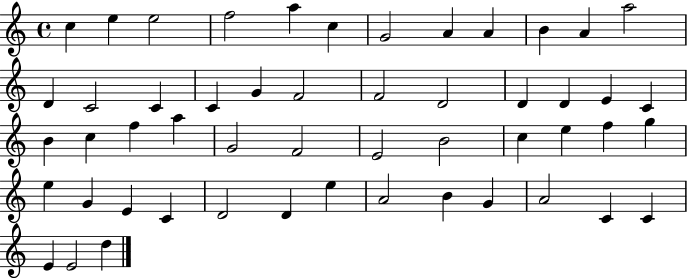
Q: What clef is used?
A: treble